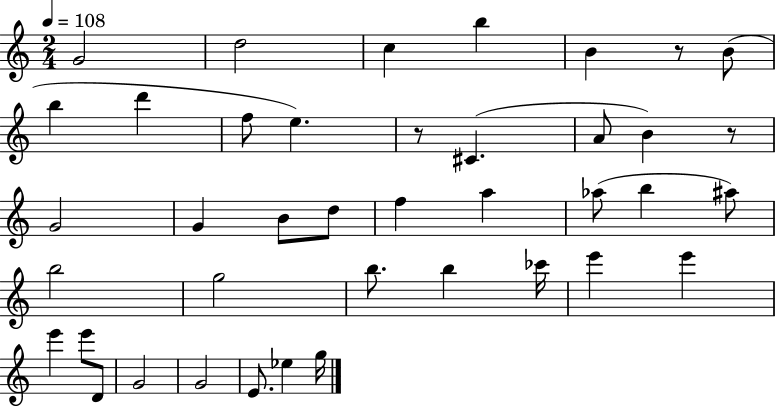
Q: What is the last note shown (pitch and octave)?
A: G5